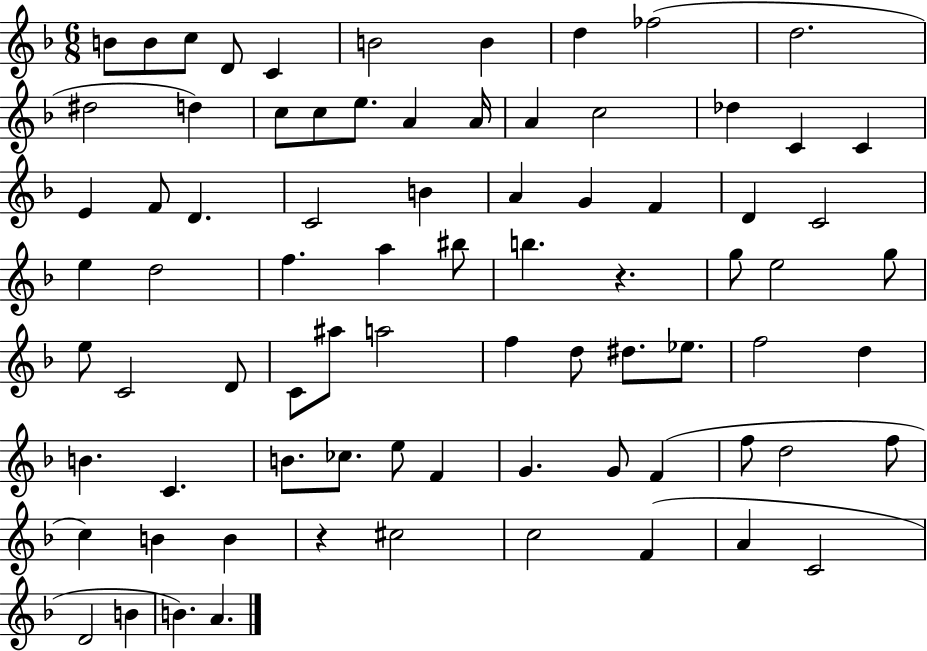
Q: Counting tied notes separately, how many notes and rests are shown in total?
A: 79